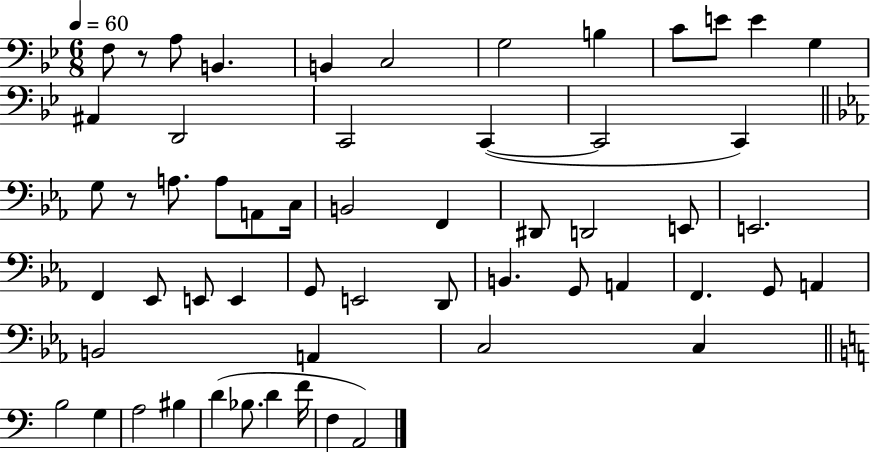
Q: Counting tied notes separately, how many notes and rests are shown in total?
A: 57